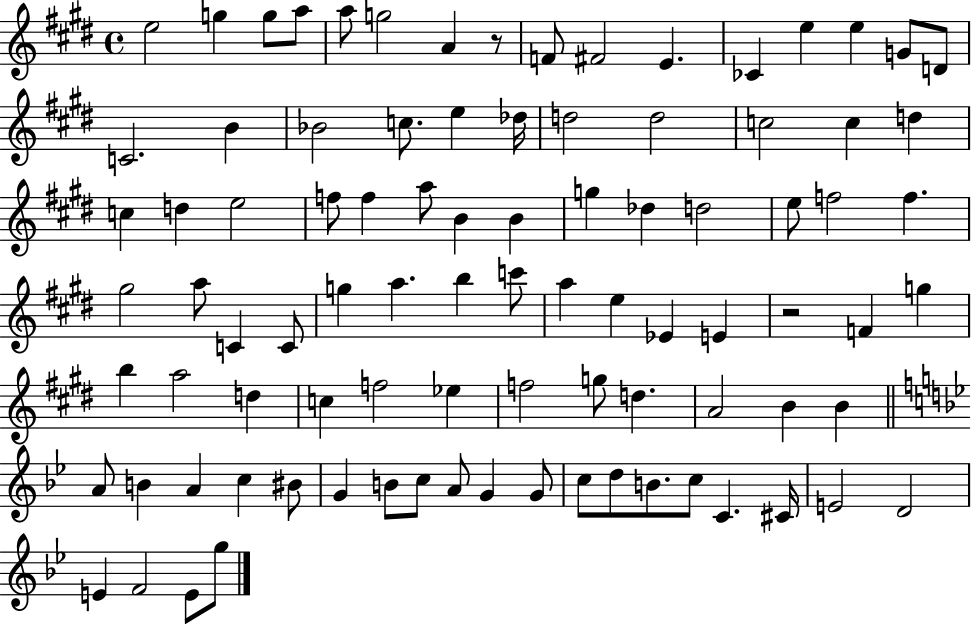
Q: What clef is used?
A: treble